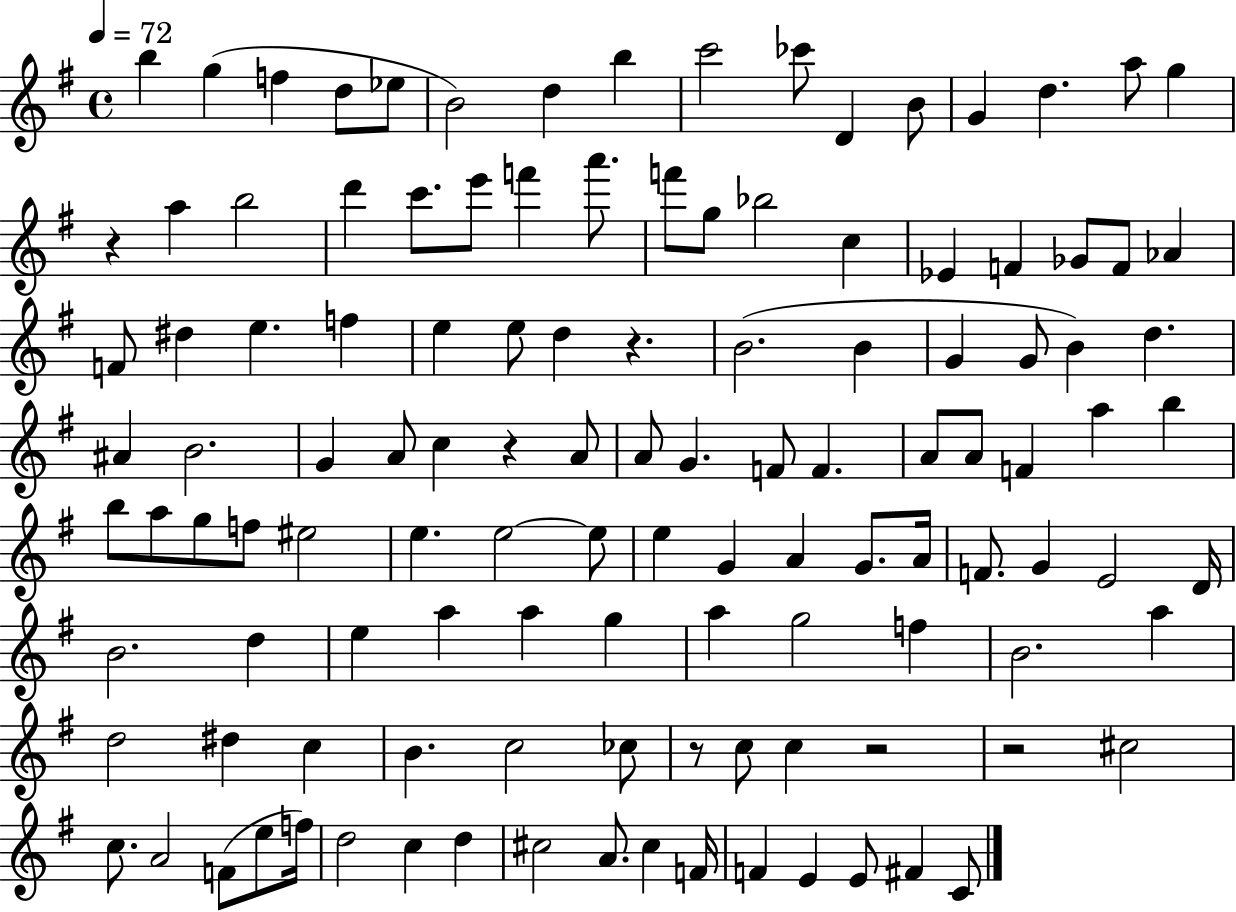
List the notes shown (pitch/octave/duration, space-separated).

B5/q G5/q F5/q D5/e Eb5/e B4/h D5/q B5/q C6/h Cb6/e D4/q B4/e G4/q D5/q. A5/e G5/q R/q A5/q B5/h D6/q C6/e. E6/e F6/q A6/e. F6/e G5/e Bb5/h C5/q Eb4/q F4/q Gb4/e F4/e Ab4/q F4/e D#5/q E5/q. F5/q E5/q E5/e D5/q R/q. B4/h. B4/q G4/q G4/e B4/q D5/q. A#4/q B4/h. G4/q A4/e C5/q R/q A4/e A4/e G4/q. F4/e F4/q. A4/e A4/e F4/q A5/q B5/q B5/e A5/e G5/e F5/e E#5/h E5/q. E5/h E5/e E5/q G4/q A4/q G4/e. A4/s F4/e. G4/q E4/h D4/s B4/h. D5/q E5/q A5/q A5/q G5/q A5/q G5/h F5/q B4/h. A5/q D5/h D#5/q C5/q B4/q. C5/h Cb5/e R/e C5/e C5/q R/h R/h C#5/h C5/e. A4/h F4/e E5/e F5/s D5/h C5/q D5/q C#5/h A4/e. C#5/q F4/s F4/q E4/q E4/e F#4/q C4/e